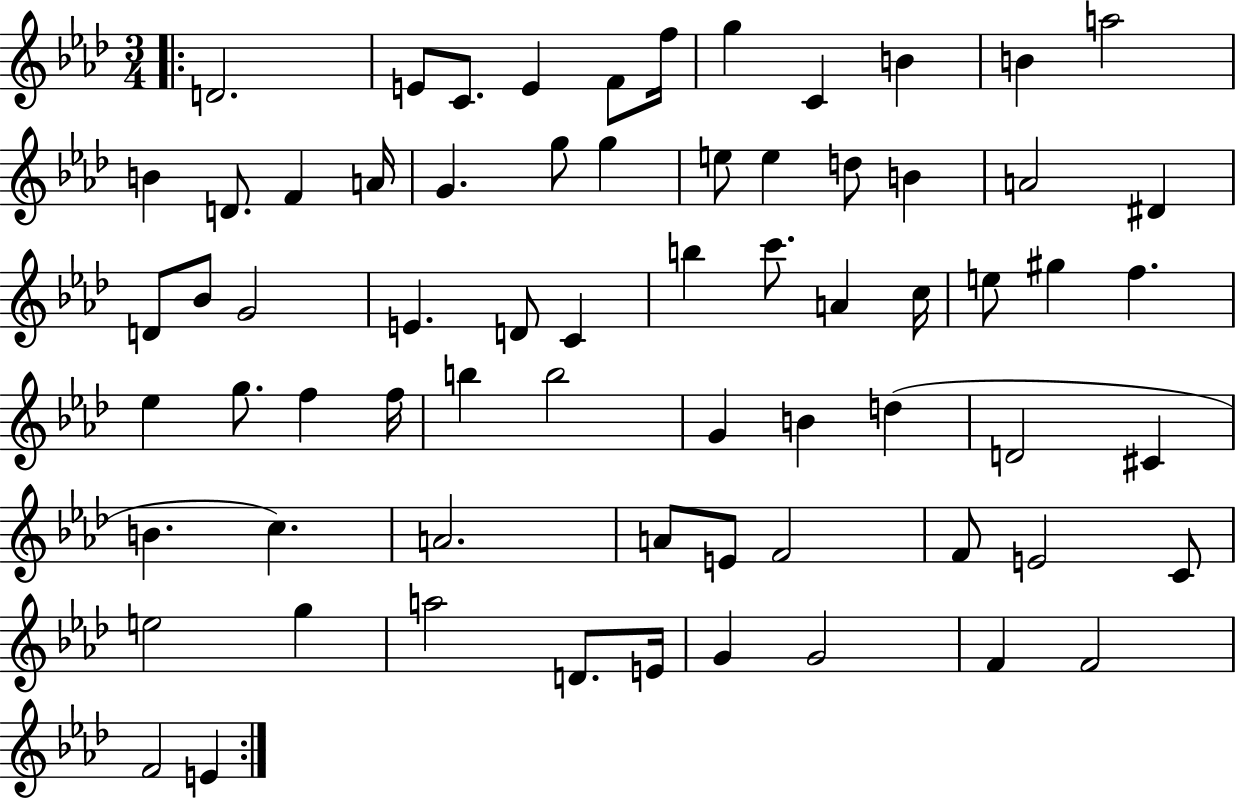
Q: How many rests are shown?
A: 0